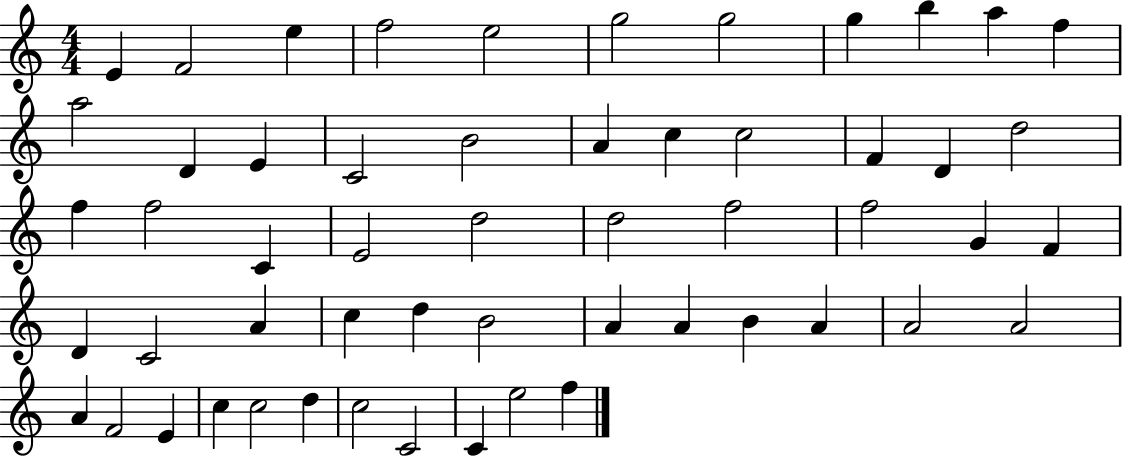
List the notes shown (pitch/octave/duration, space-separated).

E4/q F4/h E5/q F5/h E5/h G5/h G5/h G5/q B5/q A5/q F5/q A5/h D4/q E4/q C4/h B4/h A4/q C5/q C5/h F4/q D4/q D5/h F5/q F5/h C4/q E4/h D5/h D5/h F5/h F5/h G4/q F4/q D4/q C4/h A4/q C5/q D5/q B4/h A4/q A4/q B4/q A4/q A4/h A4/h A4/q F4/h E4/q C5/q C5/h D5/q C5/h C4/h C4/q E5/h F5/q